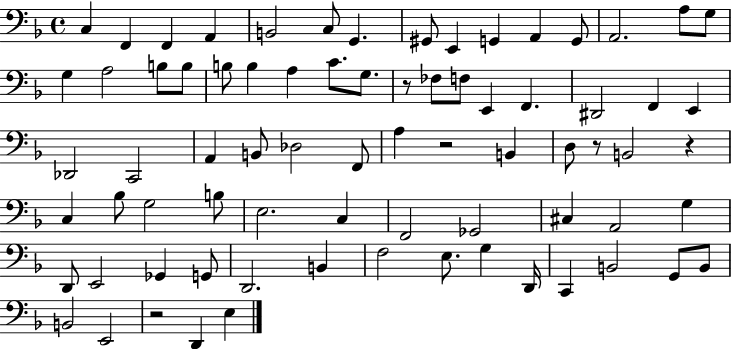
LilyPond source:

{
  \clef bass
  \time 4/4
  \defaultTimeSignature
  \key f \major
  c4 f,4 f,4 a,4 | b,2 c8 g,4. | gis,8 e,4 g,4 a,4 g,8 | a,2. a8 g8 | \break g4 a2 b8 b8 | b8 b4 a4 c'8. g8. | r8 fes8 f8 e,4 f,4. | dis,2 f,4 e,4 | \break des,2 c,2 | a,4 b,8 des2 f,8 | a4 r2 b,4 | d8 r8 b,2 r4 | \break c4 bes8 g2 b8 | e2. c4 | f,2 ges,2 | cis4 a,2 g4 | \break d,8 e,2 ges,4 g,8 | d,2. b,4 | f2 e8. g4 d,16 | c,4 b,2 g,8 b,8 | \break b,2 e,2 | r2 d,4 e4 | \bar "|."
}